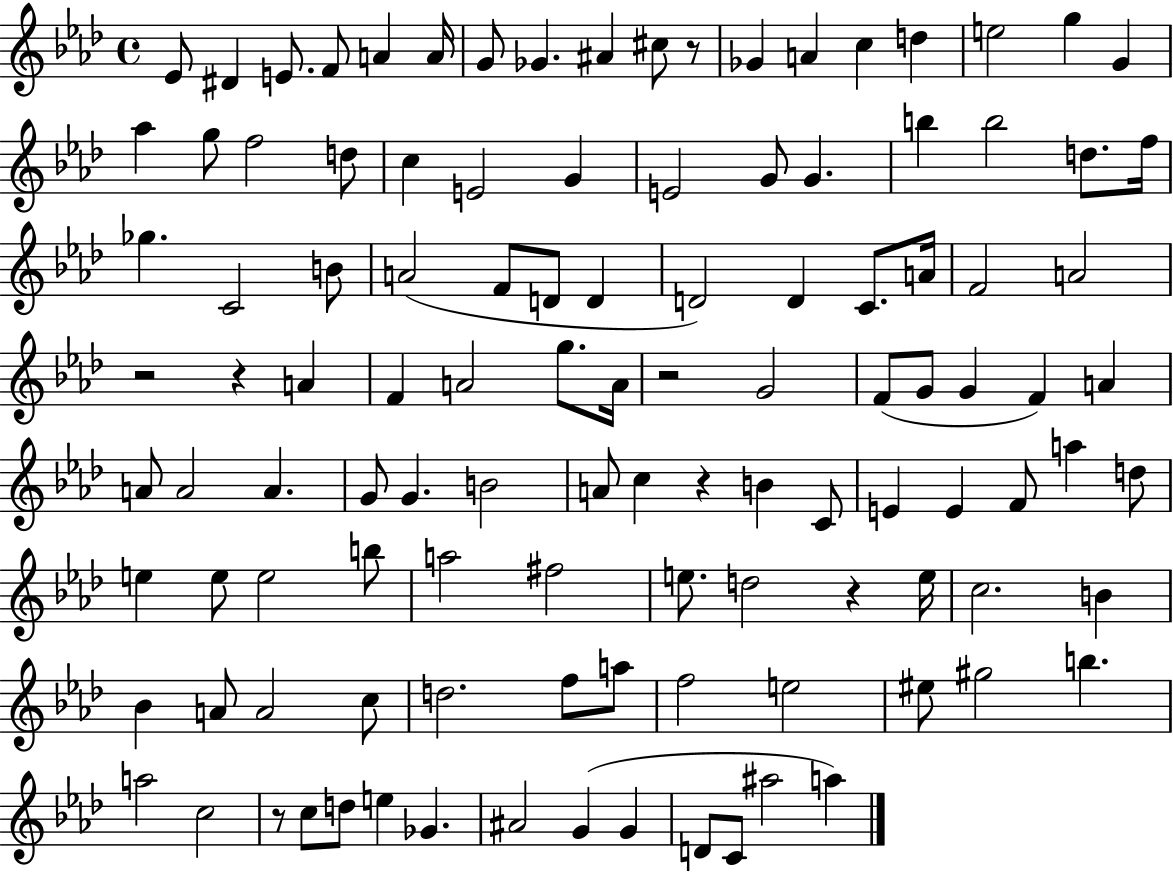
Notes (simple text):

Eb4/e D#4/q E4/e. F4/e A4/q A4/s G4/e Gb4/q. A#4/q C#5/e R/e Gb4/q A4/q C5/q D5/q E5/h G5/q G4/q Ab5/q G5/e F5/h D5/e C5/q E4/h G4/q E4/h G4/e G4/q. B5/q B5/h D5/e. F5/s Gb5/q. C4/h B4/e A4/h F4/e D4/e D4/q D4/h D4/q C4/e. A4/s F4/h A4/h R/h R/q A4/q F4/q A4/h G5/e. A4/s R/h G4/h F4/e G4/e G4/q F4/q A4/q A4/e A4/h A4/q. G4/e G4/q. B4/h A4/e C5/q R/q B4/q C4/e E4/q E4/q F4/e A5/q D5/e E5/q E5/e E5/h B5/e A5/h F#5/h E5/e. D5/h R/q E5/s C5/h. B4/q Bb4/q A4/e A4/h C5/e D5/h. F5/e A5/e F5/h E5/h E#5/e G#5/h B5/q. A5/h C5/h R/e C5/e D5/e E5/q Gb4/q. A#4/h G4/q G4/q D4/e C4/e A#5/h A5/q